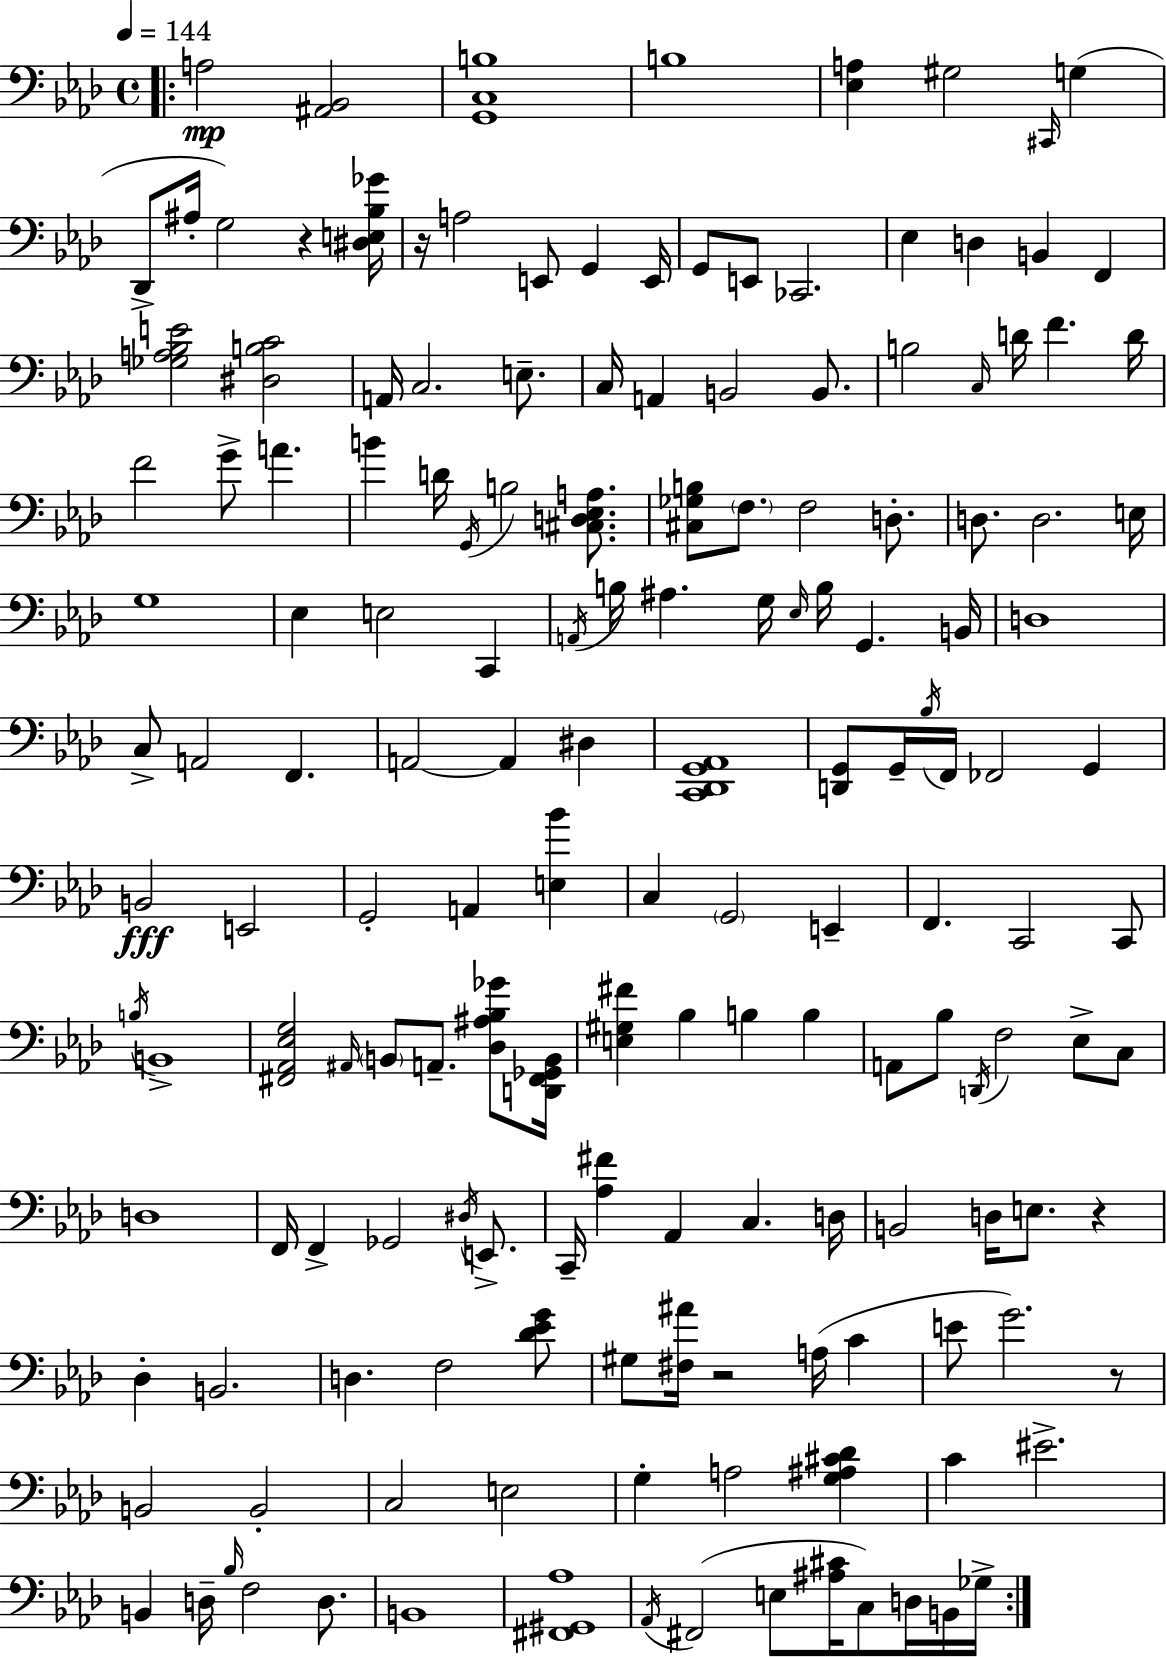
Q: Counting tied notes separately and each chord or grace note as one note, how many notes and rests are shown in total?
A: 161